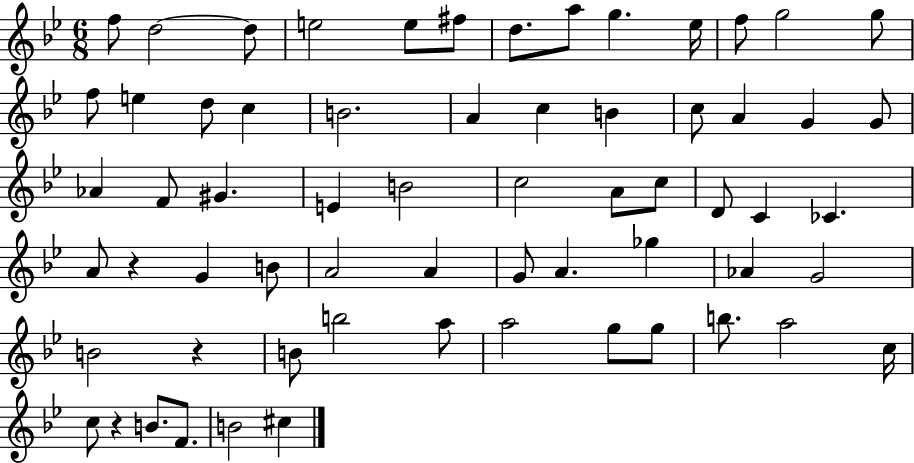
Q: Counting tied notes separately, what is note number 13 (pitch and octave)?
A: G5